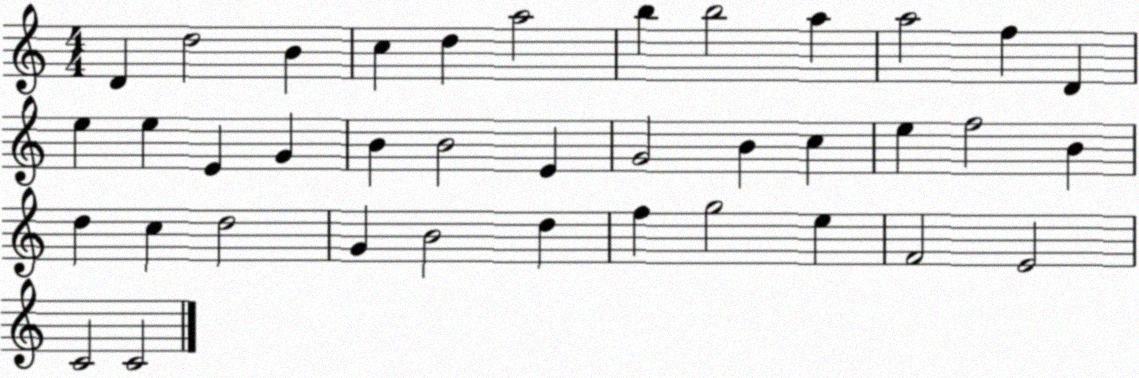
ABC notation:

X:1
T:
M:4/4
L:1/8
K:C
D2 d4 B2 | c2 d2 a4 | b2 b4 a2 | a4 f2 D2 |
e2 e2 E2 G2 | B2 B4 E2 | G4 B2 c2 | e2 f4 B2 |
d2 c2 d4 | G2 B4 d2 | f2 g4 e2 | F4 E4 |
C4 C4 |]